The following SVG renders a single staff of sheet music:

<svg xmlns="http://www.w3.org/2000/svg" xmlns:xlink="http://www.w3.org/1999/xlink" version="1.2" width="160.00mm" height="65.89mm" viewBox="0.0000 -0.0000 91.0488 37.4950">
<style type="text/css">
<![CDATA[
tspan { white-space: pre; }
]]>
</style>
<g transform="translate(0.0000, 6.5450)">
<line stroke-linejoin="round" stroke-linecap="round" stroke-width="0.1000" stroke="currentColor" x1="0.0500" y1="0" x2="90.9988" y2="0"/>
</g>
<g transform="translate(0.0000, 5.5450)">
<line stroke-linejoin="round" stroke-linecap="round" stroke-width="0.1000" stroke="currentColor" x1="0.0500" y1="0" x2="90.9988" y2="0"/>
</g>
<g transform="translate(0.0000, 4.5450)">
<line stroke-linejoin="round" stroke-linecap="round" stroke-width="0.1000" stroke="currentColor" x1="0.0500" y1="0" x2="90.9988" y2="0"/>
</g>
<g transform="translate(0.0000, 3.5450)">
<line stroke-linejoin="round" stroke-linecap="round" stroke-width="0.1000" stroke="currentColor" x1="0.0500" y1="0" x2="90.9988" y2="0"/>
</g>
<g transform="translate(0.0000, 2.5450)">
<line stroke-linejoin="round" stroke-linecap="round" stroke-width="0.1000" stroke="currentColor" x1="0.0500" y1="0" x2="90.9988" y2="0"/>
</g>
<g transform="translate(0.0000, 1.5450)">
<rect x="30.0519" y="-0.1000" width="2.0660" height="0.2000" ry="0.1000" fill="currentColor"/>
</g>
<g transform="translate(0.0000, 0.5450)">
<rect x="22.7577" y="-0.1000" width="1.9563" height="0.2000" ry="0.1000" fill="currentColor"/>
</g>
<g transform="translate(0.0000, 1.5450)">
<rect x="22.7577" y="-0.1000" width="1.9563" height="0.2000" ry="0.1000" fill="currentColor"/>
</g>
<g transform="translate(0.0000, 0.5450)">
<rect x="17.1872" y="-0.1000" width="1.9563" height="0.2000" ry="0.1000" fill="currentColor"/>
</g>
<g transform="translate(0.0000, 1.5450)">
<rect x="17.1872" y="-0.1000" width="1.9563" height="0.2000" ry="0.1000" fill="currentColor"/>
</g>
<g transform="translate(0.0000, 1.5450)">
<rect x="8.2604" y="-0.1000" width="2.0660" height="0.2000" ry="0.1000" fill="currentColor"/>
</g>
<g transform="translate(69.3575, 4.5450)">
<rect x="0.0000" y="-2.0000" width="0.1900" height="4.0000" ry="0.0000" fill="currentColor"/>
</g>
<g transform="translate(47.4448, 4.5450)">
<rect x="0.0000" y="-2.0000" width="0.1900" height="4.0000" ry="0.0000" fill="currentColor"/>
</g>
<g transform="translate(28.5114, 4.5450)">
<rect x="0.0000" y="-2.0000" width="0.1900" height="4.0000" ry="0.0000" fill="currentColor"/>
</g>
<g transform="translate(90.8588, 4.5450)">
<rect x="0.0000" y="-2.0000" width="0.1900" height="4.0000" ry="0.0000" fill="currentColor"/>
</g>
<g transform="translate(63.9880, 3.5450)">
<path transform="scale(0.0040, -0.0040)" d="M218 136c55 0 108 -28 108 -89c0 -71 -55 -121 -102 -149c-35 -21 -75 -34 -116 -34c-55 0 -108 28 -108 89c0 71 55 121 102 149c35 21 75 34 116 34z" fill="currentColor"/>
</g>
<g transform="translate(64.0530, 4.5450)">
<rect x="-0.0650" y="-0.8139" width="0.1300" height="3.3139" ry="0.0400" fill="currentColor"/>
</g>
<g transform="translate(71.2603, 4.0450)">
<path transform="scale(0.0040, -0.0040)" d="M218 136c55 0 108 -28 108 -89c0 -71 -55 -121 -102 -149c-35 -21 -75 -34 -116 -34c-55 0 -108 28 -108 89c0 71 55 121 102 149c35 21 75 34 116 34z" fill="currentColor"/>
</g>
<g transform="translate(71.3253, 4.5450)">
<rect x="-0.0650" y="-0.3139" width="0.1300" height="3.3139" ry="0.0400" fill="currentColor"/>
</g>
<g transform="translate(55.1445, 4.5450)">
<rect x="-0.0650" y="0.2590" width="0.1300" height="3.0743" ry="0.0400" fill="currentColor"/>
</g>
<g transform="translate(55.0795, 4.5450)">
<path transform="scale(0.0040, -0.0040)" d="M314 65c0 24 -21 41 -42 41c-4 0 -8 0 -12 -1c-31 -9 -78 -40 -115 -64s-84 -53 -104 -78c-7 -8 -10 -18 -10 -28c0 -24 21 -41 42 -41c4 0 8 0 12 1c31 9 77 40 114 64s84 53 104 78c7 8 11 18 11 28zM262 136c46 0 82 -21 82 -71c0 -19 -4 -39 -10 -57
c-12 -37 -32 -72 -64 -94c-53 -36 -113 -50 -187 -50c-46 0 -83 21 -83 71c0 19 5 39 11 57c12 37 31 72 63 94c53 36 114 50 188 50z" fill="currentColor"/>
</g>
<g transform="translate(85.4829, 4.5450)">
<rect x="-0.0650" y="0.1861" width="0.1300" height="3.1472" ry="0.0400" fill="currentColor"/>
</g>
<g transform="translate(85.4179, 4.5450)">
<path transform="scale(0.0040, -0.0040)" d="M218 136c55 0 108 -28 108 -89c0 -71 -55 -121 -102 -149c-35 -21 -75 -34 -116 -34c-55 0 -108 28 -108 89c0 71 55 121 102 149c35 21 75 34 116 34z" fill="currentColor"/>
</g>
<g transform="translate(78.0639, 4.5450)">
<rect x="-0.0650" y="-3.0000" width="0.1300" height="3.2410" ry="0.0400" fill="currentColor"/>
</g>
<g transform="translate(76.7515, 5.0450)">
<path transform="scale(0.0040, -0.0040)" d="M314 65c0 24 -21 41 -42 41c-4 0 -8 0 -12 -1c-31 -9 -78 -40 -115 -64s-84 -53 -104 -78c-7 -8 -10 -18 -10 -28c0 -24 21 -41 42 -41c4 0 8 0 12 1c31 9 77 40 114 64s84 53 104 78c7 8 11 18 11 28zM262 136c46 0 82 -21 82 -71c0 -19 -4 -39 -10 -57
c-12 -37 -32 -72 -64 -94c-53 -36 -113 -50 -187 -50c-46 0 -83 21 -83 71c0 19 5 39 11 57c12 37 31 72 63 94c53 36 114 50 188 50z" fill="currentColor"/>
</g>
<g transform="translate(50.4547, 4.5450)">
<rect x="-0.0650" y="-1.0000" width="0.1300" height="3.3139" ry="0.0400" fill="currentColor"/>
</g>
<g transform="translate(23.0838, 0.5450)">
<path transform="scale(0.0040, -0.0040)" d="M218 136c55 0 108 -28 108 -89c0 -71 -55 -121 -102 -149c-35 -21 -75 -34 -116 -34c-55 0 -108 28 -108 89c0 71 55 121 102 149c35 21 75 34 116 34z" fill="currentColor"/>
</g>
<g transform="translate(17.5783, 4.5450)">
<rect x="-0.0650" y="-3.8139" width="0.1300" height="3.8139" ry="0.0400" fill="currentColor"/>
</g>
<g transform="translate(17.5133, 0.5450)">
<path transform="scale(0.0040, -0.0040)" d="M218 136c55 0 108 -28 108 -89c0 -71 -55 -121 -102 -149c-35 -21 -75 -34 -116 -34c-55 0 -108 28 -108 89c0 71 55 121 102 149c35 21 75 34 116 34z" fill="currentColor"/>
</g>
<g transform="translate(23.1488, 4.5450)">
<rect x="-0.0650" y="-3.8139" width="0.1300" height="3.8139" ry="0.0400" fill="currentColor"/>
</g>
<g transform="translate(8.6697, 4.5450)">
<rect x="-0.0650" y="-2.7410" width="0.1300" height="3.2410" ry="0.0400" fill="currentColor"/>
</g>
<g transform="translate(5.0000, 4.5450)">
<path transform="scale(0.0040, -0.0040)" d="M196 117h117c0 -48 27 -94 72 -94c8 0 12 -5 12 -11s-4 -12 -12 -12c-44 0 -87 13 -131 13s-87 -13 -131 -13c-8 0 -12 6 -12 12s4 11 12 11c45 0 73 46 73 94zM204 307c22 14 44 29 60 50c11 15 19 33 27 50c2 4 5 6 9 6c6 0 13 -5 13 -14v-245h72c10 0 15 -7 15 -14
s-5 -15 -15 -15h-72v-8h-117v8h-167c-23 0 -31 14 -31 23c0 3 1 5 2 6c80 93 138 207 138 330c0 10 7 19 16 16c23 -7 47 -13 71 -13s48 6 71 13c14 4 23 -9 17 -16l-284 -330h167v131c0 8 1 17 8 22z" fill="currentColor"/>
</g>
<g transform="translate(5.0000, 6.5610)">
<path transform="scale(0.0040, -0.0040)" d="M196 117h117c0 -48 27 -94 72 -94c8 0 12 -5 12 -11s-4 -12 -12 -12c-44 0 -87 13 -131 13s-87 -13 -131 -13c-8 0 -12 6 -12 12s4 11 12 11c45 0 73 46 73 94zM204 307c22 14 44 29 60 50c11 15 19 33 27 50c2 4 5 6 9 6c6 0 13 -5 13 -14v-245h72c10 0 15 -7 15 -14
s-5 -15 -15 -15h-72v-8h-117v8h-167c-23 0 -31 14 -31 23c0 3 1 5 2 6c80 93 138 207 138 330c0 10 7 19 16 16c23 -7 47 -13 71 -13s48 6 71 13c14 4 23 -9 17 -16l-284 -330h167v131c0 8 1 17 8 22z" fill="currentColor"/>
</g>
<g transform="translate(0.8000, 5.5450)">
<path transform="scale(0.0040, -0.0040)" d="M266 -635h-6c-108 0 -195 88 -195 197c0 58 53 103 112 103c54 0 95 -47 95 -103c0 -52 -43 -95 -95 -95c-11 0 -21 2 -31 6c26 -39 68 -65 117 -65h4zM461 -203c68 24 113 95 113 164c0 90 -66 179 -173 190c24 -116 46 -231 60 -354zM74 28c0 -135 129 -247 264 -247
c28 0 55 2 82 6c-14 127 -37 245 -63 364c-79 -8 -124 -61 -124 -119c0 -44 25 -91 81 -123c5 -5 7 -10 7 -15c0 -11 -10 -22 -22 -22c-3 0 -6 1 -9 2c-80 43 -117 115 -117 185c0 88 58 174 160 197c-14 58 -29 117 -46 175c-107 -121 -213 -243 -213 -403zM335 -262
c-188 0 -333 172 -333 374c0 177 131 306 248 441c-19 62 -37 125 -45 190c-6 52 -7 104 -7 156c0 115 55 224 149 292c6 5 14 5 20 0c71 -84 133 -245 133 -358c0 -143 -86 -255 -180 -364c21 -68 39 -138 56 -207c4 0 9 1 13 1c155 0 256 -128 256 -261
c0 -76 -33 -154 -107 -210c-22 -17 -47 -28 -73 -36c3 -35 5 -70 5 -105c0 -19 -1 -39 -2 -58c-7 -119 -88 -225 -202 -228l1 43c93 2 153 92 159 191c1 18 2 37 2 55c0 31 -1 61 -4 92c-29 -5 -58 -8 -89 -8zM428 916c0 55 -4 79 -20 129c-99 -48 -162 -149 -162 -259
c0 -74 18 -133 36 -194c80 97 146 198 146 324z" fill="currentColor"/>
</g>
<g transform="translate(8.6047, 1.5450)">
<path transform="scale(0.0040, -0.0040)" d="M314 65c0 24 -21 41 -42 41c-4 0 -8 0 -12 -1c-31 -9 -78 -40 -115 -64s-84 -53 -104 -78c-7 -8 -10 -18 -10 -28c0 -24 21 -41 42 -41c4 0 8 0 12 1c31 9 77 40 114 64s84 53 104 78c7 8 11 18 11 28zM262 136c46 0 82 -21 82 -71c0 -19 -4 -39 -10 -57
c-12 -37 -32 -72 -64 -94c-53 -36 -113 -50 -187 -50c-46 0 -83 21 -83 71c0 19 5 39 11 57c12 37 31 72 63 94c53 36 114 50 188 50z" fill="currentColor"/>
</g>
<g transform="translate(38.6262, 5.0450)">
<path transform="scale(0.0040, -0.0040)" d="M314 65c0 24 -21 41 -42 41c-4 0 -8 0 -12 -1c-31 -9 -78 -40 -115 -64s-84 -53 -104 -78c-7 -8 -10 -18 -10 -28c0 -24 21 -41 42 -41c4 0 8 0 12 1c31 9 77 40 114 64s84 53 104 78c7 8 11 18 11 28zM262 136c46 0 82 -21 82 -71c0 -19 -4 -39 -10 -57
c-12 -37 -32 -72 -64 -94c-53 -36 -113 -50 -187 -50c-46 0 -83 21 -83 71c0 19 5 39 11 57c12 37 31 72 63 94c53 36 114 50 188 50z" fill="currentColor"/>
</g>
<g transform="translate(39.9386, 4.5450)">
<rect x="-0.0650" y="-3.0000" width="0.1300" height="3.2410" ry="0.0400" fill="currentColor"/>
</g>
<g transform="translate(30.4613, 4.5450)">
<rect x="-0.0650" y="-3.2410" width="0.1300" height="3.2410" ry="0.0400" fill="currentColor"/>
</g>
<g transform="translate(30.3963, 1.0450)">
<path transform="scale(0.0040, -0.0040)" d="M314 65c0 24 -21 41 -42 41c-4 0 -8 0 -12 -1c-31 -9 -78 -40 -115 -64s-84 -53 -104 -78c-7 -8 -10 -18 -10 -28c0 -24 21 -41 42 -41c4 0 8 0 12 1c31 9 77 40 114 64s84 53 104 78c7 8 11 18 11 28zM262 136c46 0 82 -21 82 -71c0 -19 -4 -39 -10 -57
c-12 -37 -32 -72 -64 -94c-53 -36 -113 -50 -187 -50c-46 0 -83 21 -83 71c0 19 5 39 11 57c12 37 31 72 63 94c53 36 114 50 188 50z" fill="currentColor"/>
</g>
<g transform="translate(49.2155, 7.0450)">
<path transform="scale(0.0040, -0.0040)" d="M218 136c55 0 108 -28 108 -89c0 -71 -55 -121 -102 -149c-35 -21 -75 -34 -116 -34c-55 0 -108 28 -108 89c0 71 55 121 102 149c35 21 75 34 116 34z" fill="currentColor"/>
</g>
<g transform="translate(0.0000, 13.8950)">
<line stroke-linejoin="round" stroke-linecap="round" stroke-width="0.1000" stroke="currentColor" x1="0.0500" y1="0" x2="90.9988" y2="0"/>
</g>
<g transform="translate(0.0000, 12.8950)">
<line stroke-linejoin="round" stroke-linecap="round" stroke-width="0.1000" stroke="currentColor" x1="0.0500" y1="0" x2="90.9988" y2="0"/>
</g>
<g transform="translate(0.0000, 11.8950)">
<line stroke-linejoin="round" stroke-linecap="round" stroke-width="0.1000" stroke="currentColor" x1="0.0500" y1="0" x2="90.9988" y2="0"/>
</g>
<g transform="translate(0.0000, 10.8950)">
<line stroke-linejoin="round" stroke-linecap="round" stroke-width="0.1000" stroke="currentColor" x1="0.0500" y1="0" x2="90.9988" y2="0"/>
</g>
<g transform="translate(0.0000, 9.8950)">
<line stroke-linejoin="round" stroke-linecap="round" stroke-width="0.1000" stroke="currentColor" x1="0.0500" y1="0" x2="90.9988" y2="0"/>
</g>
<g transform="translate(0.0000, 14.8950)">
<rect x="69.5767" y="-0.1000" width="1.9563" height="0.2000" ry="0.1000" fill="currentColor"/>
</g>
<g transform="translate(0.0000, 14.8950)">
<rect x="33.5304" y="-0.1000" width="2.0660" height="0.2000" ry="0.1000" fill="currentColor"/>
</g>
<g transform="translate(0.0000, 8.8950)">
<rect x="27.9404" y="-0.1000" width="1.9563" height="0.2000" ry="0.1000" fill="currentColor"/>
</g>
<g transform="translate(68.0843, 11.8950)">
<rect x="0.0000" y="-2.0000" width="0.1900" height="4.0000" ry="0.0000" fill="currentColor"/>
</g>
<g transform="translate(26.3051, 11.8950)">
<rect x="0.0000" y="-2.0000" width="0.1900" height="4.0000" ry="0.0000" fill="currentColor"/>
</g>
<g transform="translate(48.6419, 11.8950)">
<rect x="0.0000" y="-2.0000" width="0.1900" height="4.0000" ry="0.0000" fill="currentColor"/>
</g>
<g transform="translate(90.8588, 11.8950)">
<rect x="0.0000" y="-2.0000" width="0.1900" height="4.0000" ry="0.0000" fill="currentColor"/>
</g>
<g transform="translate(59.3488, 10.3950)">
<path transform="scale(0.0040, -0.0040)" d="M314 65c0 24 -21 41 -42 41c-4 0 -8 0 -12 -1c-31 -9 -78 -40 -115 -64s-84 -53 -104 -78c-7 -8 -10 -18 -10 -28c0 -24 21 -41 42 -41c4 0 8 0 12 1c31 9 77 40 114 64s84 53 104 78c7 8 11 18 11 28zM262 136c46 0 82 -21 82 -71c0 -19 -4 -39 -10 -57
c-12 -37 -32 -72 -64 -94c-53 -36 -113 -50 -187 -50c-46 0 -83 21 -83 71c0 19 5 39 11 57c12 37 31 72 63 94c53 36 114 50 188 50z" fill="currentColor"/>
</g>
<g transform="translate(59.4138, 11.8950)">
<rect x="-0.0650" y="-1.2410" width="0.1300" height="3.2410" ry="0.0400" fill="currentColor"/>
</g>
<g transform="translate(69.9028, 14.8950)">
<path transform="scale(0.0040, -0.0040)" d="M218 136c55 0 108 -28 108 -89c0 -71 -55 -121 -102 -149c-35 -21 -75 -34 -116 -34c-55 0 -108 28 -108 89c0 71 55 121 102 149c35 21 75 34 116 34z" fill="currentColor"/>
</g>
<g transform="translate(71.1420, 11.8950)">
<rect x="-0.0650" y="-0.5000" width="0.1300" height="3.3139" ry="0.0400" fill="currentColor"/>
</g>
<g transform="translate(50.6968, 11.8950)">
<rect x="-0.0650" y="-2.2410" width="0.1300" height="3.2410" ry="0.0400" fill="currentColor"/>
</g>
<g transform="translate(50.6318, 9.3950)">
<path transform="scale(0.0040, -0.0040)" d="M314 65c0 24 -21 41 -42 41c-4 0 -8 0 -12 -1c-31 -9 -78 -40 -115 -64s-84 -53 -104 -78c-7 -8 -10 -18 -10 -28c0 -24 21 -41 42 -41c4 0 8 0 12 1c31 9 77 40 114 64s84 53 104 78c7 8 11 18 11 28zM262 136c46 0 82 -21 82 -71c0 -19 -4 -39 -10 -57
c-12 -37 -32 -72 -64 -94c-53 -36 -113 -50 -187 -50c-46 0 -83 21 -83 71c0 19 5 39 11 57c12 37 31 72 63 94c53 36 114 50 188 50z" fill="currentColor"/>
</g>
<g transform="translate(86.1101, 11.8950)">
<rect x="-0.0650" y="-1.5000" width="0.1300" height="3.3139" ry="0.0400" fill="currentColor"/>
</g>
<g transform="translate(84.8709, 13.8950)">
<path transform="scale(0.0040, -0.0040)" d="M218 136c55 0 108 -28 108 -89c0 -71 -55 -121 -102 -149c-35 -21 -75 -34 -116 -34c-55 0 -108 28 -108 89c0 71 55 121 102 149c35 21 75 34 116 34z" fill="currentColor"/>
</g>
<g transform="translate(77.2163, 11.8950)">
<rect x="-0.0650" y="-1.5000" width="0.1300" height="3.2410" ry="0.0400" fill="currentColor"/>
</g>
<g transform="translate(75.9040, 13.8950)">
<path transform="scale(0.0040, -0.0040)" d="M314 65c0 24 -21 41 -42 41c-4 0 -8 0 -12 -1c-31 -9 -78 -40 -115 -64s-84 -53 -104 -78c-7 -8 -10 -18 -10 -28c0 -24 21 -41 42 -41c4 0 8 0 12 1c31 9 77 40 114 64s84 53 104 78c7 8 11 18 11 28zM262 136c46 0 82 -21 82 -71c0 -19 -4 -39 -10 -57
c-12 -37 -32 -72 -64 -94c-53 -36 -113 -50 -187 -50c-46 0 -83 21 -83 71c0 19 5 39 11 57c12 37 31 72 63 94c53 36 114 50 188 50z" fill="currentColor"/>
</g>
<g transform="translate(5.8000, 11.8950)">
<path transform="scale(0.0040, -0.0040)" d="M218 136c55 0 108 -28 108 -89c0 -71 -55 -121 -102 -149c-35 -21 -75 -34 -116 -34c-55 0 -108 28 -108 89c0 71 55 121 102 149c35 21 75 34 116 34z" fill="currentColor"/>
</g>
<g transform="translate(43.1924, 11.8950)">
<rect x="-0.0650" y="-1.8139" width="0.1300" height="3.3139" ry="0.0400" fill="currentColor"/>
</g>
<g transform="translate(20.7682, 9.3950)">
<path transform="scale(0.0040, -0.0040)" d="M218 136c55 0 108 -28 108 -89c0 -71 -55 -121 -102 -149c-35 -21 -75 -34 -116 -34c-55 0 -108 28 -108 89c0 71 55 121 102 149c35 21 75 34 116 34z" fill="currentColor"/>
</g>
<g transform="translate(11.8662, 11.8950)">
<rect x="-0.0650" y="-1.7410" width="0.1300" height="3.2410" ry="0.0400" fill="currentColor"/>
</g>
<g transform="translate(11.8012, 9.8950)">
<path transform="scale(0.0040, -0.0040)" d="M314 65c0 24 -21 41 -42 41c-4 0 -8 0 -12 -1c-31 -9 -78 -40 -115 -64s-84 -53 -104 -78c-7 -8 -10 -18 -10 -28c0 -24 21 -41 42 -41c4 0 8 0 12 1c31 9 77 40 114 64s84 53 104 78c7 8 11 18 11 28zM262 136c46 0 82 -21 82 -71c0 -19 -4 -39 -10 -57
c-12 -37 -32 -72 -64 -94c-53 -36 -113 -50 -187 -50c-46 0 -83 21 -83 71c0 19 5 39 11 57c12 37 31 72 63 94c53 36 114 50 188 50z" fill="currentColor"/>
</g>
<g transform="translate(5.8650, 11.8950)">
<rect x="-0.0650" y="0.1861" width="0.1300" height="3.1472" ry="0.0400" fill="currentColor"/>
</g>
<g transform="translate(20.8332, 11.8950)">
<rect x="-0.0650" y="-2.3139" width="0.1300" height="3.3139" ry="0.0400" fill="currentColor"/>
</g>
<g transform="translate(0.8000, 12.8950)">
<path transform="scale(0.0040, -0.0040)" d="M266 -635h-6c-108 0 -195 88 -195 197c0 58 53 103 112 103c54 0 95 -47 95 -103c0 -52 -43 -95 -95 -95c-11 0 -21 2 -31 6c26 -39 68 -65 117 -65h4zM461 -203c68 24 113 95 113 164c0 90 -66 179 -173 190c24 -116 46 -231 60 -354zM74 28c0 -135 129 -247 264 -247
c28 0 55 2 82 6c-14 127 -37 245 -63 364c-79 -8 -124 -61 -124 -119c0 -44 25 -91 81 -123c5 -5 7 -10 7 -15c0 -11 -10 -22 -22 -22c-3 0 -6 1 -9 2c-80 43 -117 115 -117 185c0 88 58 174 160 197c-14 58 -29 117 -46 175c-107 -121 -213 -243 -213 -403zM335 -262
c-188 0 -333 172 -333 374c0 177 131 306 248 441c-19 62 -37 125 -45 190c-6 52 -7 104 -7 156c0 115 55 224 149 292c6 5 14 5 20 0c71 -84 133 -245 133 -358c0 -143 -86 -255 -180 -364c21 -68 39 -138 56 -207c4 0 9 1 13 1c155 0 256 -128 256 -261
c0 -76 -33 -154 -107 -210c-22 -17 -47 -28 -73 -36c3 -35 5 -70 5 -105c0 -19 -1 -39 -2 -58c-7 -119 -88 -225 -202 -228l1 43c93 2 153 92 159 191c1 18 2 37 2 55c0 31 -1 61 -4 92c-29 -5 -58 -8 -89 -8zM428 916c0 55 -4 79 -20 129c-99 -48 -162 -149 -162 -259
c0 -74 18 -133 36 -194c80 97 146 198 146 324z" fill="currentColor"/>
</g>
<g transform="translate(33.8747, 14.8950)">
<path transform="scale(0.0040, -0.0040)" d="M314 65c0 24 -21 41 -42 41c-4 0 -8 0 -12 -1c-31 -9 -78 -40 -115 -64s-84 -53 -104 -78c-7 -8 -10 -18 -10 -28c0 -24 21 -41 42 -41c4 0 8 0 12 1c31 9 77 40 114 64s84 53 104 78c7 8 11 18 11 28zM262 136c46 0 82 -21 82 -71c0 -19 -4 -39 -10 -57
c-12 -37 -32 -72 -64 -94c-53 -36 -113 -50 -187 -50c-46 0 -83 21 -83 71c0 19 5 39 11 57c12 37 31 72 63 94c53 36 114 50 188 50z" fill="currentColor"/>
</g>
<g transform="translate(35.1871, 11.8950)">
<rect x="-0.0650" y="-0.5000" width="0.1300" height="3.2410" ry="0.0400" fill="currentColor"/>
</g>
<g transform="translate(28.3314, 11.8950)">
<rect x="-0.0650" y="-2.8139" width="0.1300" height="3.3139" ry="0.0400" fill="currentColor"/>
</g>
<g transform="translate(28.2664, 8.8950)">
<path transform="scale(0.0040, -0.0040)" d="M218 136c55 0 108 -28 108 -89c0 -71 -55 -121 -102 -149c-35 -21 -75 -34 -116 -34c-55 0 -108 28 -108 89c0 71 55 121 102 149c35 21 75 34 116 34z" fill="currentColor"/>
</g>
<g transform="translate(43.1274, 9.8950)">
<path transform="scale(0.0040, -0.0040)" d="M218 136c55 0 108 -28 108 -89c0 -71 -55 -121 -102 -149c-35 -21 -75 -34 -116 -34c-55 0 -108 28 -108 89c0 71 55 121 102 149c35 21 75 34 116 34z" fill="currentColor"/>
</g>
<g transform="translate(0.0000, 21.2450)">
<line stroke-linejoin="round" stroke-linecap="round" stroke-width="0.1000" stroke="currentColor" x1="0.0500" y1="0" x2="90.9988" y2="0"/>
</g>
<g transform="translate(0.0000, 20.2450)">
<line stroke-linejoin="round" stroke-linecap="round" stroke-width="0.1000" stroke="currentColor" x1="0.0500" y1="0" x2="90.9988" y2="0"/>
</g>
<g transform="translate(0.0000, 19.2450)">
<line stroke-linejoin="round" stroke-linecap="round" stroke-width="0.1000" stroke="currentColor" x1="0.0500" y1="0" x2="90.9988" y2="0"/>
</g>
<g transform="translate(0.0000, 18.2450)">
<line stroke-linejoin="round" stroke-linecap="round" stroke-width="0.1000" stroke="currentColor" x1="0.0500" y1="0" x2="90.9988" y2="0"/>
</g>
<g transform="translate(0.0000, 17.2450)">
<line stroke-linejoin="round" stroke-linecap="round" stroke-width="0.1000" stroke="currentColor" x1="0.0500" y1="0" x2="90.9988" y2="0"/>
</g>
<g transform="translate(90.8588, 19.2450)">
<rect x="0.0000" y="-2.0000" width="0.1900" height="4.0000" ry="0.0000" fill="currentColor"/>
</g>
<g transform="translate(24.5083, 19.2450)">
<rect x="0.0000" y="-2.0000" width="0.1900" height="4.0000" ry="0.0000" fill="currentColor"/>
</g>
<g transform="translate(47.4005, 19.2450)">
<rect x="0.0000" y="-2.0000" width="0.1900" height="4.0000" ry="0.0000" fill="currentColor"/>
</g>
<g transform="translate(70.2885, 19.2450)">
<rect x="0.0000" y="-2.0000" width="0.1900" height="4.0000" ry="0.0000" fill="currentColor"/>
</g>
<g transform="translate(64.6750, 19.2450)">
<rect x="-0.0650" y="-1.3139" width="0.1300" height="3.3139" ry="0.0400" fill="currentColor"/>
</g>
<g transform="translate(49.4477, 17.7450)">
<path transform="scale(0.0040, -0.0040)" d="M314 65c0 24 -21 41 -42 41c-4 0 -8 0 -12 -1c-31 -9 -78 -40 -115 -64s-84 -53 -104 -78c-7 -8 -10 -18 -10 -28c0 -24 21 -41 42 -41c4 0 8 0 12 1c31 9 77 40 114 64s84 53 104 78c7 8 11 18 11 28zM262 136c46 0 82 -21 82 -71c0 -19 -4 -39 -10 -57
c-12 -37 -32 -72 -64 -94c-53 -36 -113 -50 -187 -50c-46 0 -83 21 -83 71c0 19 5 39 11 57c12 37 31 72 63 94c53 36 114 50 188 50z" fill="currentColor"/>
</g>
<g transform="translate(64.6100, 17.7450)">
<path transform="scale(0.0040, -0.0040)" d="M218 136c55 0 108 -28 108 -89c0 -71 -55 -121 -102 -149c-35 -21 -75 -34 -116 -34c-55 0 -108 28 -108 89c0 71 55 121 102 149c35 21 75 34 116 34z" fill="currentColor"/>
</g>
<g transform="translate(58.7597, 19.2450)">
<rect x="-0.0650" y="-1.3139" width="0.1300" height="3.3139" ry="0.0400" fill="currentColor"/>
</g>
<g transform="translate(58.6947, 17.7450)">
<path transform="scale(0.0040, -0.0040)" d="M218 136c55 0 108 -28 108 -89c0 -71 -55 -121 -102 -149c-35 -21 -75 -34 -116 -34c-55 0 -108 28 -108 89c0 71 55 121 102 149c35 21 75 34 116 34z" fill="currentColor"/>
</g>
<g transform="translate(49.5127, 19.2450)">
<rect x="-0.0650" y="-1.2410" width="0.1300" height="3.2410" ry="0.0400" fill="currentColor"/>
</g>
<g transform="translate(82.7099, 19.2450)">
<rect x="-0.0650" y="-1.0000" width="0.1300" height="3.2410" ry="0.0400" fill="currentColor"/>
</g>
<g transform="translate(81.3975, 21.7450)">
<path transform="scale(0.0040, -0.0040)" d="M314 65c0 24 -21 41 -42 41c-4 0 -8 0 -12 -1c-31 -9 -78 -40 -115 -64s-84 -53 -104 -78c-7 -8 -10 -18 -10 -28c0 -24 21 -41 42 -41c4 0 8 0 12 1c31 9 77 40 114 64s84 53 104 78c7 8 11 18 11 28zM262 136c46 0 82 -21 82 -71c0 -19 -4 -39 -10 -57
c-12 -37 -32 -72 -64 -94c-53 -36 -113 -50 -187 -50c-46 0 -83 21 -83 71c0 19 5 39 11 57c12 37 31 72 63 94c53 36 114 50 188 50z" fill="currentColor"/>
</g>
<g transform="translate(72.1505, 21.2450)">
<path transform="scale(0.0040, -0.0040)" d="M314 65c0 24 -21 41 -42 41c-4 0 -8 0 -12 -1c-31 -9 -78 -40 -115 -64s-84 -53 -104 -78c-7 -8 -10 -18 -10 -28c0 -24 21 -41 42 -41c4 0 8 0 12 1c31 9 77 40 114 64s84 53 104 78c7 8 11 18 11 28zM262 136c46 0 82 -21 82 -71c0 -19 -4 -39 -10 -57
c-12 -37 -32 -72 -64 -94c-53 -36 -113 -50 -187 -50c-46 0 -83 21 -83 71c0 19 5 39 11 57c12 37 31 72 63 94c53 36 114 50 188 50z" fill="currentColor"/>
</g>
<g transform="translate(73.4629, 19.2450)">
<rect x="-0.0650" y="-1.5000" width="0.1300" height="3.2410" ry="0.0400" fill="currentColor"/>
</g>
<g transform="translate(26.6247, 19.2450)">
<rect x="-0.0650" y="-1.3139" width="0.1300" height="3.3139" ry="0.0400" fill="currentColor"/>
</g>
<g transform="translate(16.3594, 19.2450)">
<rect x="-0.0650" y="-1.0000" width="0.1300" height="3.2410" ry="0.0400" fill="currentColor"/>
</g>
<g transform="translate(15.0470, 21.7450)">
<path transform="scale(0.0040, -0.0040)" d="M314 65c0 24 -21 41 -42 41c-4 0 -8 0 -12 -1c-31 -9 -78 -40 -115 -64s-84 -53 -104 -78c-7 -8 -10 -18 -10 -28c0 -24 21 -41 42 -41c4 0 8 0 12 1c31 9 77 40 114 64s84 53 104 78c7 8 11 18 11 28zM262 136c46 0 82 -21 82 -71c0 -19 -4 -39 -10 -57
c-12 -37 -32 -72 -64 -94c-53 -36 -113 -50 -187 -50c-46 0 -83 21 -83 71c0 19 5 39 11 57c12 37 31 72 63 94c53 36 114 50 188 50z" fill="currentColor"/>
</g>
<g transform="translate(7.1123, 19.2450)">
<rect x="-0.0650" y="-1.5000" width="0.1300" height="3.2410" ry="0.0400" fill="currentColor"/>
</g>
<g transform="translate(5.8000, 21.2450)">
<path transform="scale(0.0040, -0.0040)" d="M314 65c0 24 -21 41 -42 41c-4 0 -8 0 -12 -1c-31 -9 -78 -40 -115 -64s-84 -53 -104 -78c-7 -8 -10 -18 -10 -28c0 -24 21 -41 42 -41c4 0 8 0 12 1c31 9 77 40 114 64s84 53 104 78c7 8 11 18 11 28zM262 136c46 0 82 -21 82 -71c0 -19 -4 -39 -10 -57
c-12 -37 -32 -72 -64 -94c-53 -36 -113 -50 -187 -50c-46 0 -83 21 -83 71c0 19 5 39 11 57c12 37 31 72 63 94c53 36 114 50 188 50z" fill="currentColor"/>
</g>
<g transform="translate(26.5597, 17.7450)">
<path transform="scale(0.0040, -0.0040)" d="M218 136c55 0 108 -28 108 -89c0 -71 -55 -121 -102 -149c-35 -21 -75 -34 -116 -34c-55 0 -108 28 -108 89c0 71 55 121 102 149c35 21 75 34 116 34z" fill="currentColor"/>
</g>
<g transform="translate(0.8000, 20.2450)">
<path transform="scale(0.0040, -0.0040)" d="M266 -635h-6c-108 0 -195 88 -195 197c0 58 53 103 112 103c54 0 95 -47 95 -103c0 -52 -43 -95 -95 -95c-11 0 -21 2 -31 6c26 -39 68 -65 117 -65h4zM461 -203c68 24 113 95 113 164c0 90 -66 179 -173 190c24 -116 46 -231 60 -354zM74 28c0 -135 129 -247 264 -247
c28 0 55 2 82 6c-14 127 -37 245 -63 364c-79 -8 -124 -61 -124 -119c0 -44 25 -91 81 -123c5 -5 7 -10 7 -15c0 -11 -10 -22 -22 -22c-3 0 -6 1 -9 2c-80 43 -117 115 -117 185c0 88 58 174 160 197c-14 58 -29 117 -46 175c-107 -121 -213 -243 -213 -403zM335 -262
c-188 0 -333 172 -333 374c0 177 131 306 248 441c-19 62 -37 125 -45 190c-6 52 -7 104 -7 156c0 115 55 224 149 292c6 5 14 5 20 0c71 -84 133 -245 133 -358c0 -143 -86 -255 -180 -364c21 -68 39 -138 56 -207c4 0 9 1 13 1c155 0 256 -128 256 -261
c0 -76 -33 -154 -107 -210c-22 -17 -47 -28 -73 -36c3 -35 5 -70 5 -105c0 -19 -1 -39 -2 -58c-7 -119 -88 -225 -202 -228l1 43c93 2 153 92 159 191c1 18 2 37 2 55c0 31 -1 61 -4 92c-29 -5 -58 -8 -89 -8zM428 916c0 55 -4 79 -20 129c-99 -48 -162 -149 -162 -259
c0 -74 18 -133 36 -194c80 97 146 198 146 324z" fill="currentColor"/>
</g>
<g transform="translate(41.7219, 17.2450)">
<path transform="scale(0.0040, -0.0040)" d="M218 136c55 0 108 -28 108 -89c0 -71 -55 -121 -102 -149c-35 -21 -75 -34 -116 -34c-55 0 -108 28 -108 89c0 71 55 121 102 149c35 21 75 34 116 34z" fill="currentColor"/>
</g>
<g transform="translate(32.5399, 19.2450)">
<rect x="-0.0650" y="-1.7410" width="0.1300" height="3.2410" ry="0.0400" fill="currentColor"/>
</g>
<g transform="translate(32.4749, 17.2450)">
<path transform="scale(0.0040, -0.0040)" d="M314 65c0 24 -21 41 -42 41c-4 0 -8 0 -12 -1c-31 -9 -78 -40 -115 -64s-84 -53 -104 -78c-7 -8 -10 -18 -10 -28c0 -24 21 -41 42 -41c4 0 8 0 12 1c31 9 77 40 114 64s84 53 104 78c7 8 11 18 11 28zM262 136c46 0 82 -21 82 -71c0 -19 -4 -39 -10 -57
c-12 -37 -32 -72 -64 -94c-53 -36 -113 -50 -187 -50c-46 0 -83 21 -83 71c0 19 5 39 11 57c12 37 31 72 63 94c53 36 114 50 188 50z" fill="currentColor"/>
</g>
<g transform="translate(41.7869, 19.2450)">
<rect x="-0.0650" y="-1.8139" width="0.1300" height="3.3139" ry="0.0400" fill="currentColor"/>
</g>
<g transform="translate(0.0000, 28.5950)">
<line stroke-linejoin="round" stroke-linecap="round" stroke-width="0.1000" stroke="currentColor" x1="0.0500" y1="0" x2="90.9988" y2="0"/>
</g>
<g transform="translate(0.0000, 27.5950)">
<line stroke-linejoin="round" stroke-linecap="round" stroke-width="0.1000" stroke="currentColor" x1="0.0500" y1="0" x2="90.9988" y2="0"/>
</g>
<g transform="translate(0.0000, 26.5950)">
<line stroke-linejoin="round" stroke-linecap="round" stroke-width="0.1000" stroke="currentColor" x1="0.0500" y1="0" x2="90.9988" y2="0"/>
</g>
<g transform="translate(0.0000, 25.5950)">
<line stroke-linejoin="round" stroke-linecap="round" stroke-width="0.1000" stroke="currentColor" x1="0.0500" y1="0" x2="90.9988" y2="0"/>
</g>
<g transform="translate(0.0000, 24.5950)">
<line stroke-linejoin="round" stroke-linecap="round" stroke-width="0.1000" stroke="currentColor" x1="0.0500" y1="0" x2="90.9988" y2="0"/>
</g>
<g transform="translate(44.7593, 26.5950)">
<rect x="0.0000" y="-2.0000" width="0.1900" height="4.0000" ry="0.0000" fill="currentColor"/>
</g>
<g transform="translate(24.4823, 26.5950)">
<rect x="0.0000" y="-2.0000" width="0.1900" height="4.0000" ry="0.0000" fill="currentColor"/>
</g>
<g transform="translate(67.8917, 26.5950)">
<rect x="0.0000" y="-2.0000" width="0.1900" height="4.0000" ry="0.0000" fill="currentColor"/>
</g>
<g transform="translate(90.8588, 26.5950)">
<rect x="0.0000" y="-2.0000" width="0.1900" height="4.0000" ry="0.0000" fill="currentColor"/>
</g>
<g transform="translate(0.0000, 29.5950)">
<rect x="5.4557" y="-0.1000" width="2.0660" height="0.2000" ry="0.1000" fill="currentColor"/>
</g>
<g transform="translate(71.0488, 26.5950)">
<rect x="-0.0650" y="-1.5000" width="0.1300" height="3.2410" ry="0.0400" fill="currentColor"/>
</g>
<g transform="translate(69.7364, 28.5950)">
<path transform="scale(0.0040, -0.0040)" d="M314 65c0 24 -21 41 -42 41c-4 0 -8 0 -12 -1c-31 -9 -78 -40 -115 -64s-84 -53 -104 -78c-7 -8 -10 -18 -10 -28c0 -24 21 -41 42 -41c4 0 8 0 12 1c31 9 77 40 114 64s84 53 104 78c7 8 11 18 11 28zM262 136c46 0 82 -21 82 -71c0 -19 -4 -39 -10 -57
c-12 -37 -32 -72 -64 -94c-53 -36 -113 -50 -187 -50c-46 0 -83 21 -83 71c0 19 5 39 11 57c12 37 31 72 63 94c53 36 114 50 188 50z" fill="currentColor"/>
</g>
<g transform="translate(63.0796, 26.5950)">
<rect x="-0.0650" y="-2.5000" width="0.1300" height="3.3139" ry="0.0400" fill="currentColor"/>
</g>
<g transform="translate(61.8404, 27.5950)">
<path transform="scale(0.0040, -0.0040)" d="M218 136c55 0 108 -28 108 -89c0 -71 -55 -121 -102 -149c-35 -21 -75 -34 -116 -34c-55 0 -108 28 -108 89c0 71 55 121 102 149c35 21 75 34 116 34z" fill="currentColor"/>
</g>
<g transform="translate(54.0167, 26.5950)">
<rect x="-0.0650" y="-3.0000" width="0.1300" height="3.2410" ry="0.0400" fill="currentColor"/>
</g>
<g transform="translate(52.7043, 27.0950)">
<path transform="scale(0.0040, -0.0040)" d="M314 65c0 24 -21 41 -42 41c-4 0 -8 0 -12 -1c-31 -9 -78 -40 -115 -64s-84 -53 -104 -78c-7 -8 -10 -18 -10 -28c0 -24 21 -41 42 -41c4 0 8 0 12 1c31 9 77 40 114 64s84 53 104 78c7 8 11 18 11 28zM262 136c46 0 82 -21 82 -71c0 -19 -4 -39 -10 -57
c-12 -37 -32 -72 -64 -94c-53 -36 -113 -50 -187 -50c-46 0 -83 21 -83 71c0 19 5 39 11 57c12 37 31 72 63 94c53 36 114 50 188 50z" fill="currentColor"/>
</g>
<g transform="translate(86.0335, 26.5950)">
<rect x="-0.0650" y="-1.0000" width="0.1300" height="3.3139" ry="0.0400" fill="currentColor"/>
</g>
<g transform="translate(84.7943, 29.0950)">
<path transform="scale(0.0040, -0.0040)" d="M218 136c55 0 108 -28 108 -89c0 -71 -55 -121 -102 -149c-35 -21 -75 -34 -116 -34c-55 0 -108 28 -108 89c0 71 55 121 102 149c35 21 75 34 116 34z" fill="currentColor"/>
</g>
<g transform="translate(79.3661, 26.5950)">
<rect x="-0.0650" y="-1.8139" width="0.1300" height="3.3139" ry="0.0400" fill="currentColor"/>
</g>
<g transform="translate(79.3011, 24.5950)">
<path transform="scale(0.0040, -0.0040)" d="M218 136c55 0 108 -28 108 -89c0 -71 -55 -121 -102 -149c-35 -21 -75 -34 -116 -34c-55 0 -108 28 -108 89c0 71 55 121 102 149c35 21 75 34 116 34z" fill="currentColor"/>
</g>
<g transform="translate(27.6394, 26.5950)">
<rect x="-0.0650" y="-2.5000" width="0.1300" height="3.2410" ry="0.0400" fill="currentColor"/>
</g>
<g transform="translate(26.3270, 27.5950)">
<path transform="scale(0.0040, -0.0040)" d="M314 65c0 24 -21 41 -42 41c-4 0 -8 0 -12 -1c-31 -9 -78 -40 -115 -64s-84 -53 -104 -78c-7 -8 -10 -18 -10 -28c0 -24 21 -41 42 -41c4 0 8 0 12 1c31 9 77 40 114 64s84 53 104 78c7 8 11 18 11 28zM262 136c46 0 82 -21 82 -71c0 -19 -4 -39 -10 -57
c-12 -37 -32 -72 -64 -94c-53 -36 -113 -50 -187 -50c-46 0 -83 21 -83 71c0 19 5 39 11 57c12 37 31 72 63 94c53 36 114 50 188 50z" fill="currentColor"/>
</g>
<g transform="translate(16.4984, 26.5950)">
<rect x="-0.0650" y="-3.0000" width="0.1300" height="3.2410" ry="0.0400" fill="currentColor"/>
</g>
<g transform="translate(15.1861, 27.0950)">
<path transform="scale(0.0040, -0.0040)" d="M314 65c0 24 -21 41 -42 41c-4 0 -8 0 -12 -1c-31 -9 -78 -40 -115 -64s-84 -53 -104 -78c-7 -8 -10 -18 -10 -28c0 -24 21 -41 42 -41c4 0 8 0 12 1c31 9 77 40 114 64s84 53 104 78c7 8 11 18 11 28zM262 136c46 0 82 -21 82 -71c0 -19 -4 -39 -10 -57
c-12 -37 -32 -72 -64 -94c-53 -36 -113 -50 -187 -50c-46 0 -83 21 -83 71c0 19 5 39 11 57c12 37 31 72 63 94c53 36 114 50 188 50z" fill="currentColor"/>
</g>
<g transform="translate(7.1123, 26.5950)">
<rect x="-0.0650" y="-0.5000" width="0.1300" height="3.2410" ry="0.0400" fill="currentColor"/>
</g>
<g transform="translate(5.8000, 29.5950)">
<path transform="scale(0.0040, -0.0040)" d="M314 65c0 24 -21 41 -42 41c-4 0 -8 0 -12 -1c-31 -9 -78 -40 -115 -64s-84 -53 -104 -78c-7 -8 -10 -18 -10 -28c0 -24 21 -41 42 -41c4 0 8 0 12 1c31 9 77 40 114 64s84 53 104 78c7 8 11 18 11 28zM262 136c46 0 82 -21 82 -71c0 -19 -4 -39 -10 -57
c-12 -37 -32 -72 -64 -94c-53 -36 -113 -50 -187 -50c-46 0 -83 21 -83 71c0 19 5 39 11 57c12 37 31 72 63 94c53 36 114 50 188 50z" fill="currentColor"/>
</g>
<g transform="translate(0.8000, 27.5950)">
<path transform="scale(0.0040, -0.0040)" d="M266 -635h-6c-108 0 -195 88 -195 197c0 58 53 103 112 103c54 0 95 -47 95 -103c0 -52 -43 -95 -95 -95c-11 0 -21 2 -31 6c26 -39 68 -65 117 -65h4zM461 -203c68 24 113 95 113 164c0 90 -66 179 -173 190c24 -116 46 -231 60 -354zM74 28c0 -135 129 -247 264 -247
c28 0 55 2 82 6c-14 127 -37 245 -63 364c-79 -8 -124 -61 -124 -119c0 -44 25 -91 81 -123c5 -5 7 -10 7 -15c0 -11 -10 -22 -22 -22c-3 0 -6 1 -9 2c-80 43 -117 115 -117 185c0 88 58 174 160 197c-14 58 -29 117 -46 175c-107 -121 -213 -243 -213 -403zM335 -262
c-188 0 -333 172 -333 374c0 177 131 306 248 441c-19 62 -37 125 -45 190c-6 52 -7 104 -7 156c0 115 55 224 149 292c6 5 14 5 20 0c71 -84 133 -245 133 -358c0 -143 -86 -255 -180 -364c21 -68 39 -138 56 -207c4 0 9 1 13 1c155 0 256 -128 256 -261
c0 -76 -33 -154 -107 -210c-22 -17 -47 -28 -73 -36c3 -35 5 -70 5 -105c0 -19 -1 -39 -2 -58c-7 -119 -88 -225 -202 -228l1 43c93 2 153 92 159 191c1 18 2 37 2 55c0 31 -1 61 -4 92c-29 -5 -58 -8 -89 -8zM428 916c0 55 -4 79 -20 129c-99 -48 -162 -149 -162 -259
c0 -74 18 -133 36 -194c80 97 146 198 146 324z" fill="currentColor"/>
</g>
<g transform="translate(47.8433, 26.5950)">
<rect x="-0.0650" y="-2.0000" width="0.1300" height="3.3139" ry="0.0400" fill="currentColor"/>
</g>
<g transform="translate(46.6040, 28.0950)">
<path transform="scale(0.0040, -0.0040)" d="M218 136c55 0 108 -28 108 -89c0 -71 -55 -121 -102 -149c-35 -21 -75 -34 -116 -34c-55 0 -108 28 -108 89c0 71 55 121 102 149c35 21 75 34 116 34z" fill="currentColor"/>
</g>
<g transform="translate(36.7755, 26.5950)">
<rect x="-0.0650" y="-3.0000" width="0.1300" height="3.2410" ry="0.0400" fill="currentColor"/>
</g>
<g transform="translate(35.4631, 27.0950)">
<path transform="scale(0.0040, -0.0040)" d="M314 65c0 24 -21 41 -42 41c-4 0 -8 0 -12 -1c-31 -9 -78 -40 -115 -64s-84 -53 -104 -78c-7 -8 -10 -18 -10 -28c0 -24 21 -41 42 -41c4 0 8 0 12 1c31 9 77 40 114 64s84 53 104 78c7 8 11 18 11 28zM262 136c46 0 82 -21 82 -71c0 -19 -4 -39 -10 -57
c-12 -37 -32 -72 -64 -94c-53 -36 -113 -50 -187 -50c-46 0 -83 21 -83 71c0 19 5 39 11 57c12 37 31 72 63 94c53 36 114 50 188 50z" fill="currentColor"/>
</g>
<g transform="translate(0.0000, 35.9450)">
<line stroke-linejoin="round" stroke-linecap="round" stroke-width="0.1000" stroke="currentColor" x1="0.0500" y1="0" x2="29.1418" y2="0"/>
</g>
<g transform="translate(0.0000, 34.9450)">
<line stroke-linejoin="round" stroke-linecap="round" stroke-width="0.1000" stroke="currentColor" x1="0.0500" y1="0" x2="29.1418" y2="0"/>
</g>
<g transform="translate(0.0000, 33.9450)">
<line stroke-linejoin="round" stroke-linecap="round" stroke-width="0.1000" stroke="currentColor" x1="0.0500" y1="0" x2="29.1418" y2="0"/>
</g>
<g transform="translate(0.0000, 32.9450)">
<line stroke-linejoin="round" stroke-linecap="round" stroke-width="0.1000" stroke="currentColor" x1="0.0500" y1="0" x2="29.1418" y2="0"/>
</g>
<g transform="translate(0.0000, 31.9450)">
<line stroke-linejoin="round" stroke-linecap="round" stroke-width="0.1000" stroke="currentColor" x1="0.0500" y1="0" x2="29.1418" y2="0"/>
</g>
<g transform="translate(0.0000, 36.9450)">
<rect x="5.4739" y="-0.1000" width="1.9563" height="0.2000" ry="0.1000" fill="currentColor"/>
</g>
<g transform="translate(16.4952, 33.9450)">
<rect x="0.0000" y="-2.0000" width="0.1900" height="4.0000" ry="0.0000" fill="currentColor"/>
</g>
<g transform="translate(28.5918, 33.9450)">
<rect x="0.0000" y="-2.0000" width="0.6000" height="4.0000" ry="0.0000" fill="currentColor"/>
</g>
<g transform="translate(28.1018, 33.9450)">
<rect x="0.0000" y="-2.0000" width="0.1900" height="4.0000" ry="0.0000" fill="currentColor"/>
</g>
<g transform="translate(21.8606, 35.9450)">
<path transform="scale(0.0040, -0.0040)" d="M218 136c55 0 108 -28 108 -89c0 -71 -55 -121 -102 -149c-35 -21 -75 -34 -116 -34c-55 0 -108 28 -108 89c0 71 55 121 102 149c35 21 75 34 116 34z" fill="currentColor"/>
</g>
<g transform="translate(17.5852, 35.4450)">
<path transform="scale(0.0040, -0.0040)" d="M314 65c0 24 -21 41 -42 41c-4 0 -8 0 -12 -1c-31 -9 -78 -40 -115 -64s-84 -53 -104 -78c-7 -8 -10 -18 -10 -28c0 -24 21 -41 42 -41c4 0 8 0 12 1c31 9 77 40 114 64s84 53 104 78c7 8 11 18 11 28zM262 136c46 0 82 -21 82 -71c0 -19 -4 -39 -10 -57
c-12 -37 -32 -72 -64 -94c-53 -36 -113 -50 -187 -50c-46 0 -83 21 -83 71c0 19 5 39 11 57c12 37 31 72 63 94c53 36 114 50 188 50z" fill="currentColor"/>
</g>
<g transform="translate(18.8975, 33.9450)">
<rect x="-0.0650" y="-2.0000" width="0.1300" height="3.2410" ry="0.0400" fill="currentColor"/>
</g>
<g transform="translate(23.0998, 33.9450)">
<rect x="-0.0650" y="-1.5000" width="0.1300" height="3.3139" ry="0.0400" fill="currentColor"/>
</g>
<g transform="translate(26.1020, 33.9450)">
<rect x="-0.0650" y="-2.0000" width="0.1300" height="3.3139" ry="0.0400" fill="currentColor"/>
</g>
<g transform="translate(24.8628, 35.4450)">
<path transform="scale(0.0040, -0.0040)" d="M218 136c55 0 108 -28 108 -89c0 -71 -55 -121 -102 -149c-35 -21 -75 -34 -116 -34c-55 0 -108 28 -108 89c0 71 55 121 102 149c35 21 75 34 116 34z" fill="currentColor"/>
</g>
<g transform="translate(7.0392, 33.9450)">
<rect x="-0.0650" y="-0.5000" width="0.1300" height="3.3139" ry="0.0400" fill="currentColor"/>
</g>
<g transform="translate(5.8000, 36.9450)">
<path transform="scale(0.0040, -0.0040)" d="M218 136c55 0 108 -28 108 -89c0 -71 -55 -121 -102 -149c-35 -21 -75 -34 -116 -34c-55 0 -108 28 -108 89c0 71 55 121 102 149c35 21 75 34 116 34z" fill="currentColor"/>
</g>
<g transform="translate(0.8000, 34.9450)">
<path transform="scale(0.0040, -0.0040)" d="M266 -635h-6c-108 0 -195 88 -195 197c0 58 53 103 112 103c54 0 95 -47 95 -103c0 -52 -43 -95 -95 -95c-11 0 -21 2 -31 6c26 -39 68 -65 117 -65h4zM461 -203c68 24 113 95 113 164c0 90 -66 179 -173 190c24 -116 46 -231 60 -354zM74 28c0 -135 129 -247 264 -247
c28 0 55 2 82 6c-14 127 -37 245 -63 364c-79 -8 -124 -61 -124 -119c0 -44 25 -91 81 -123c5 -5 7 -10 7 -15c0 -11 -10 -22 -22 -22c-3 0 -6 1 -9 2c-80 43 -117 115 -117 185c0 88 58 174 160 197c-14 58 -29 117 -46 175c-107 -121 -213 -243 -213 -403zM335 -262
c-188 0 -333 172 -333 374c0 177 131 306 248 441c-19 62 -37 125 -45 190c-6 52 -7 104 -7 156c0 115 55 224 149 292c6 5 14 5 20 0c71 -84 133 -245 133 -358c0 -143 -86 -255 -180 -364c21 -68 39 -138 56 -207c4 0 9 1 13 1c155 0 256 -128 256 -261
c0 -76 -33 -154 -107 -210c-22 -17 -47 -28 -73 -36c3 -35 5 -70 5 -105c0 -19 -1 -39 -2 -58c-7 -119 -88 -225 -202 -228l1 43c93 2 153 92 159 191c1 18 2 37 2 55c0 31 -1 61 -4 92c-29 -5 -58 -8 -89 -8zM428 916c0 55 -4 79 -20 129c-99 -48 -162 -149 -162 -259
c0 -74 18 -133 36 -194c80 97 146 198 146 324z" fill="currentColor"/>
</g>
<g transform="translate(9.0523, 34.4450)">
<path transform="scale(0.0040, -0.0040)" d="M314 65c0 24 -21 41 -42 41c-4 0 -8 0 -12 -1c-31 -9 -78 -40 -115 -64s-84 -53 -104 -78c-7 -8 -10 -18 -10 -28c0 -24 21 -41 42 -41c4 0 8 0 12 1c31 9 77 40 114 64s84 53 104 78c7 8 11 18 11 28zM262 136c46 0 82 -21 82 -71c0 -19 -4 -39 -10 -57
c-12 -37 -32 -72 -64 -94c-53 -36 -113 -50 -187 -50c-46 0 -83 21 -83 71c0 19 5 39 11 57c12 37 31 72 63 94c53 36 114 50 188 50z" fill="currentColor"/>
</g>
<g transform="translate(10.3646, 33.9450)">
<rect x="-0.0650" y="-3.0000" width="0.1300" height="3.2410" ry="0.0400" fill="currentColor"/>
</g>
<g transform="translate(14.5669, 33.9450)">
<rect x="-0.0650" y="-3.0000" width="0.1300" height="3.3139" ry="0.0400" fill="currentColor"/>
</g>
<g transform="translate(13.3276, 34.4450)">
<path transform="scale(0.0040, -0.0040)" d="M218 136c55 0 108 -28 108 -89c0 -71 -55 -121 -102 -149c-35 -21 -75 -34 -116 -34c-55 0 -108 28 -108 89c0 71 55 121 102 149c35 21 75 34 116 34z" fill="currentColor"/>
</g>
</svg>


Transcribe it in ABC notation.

X:1
T:
M:4/4
L:1/8
K:C
a4 c'2 c'2 | b4 A4 | D2 B4 d2 | c2 A4 B2 |
B2 f4 g2 | a2 C4 f2 | g4 e4 | C2 E4 E2 |
E4 D4 | e2 f4 f2 | e4 e2 e2 | E4 D4 |
C4 A4 | G4 A4 | F2 A4 G2 | E4 f2 D2 |
C2 A4 A2 | F4 E2 F2 |]